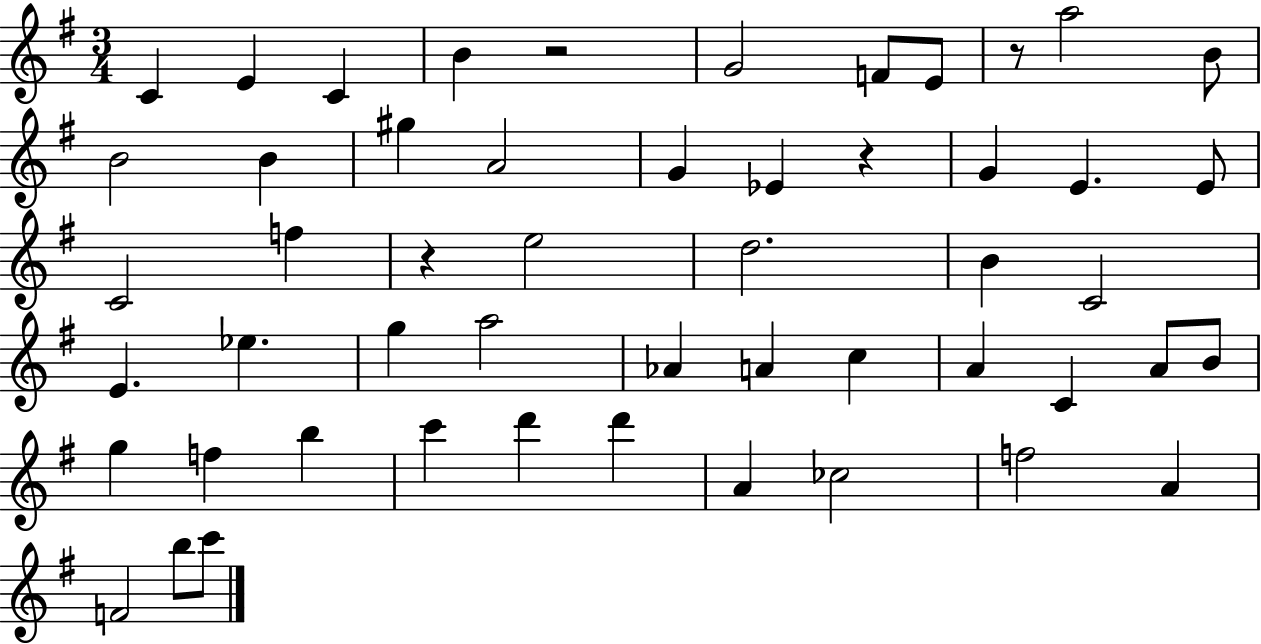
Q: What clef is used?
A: treble